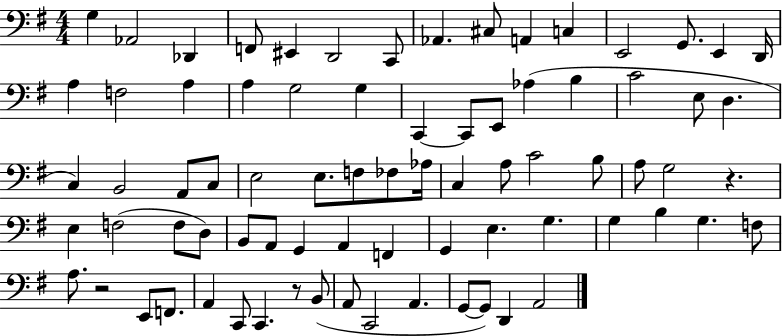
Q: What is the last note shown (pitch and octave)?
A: A2